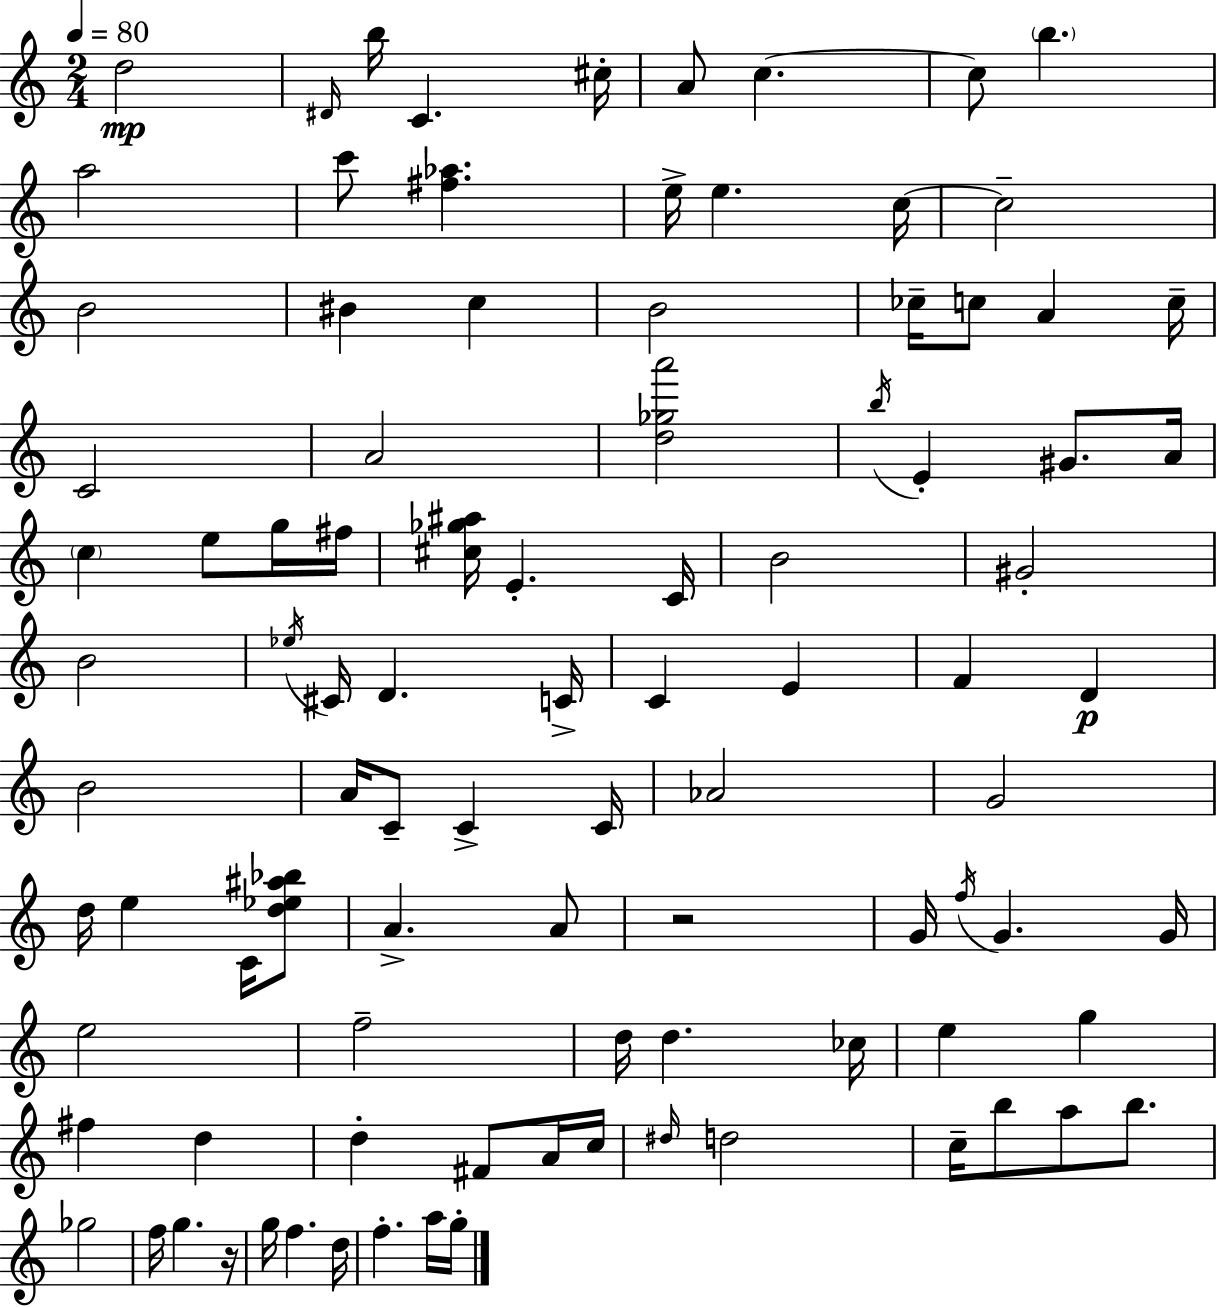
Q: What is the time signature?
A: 2/4